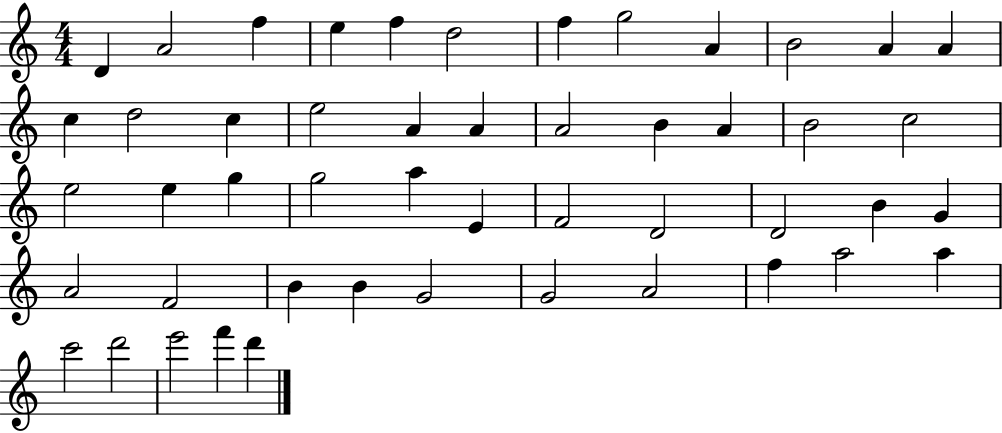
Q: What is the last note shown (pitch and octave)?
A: D6